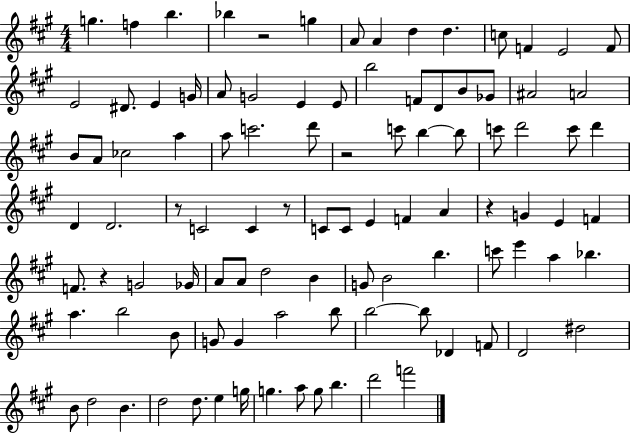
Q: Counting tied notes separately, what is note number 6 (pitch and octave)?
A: A4